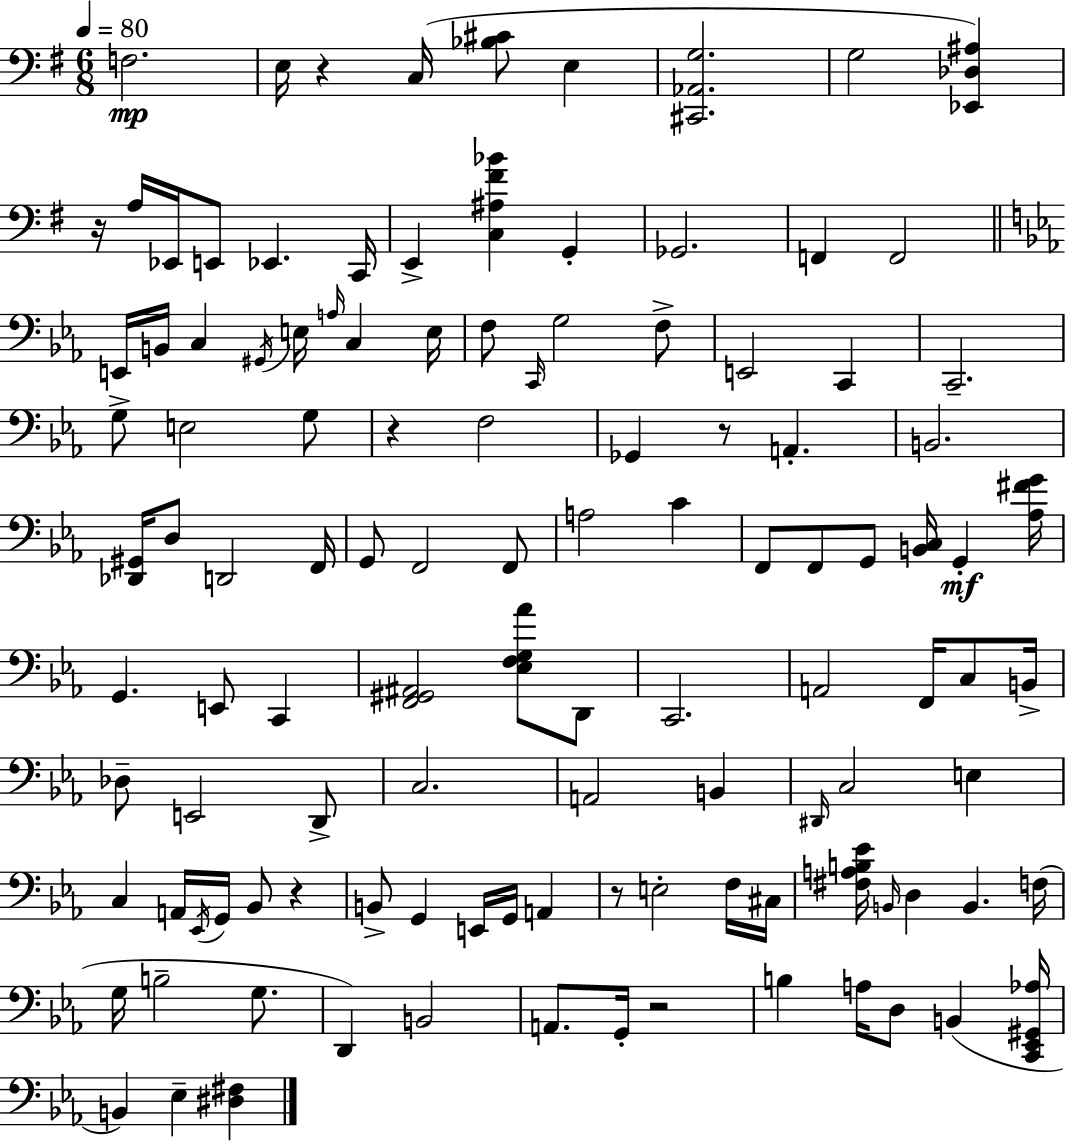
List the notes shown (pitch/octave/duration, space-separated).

F3/h. E3/s R/q C3/s [Bb3,C#4]/e E3/q [C#2,Ab2,G3]/h. G3/h [Eb2,Db3,A#3]/q R/s A3/s Eb2/s E2/e Eb2/q. C2/s E2/q [C3,A#3,F#4,Bb4]/q G2/q Gb2/h. F2/q F2/h E2/s B2/s C3/q {G#2/s} E3/s {A3/s} C3/q E3/s F3/e {C2/s} G3/h F3/e E2/h C2/q C2/h. G3/e E3/h G3/e R/q F3/h Gb2/q R/e A2/q. B2/h. [Db2,G#2]/s D3/e D2/h F2/s G2/e F2/h F2/e A3/h C4/q F2/e F2/e G2/e [B2,C3]/s G2/q [Ab3,F#4,G4]/s G2/q. E2/e C2/q [F2,G#2,A#2]/h [Eb3,F3,G3,Ab4]/e D2/e C2/h. A2/h F2/s C3/e B2/s Db3/e E2/h D2/e C3/h. A2/h B2/q {D#2/s} C3/h E3/q C3/q A2/s {Eb2/s} G2/s Bb2/e R/q B2/e G2/q E2/s G2/s A2/q R/e E3/h F3/s C#3/s [F#3,A3,B3,Eb4]/s {B2/s} D3/q B2/q. F3/s G3/s B3/h G3/e. D2/q B2/h A2/e. G2/s R/h B3/q A3/s D3/e B2/q [C2,Eb2,G#2,Ab3]/s B2/q Eb3/q [D#3,F#3]/q